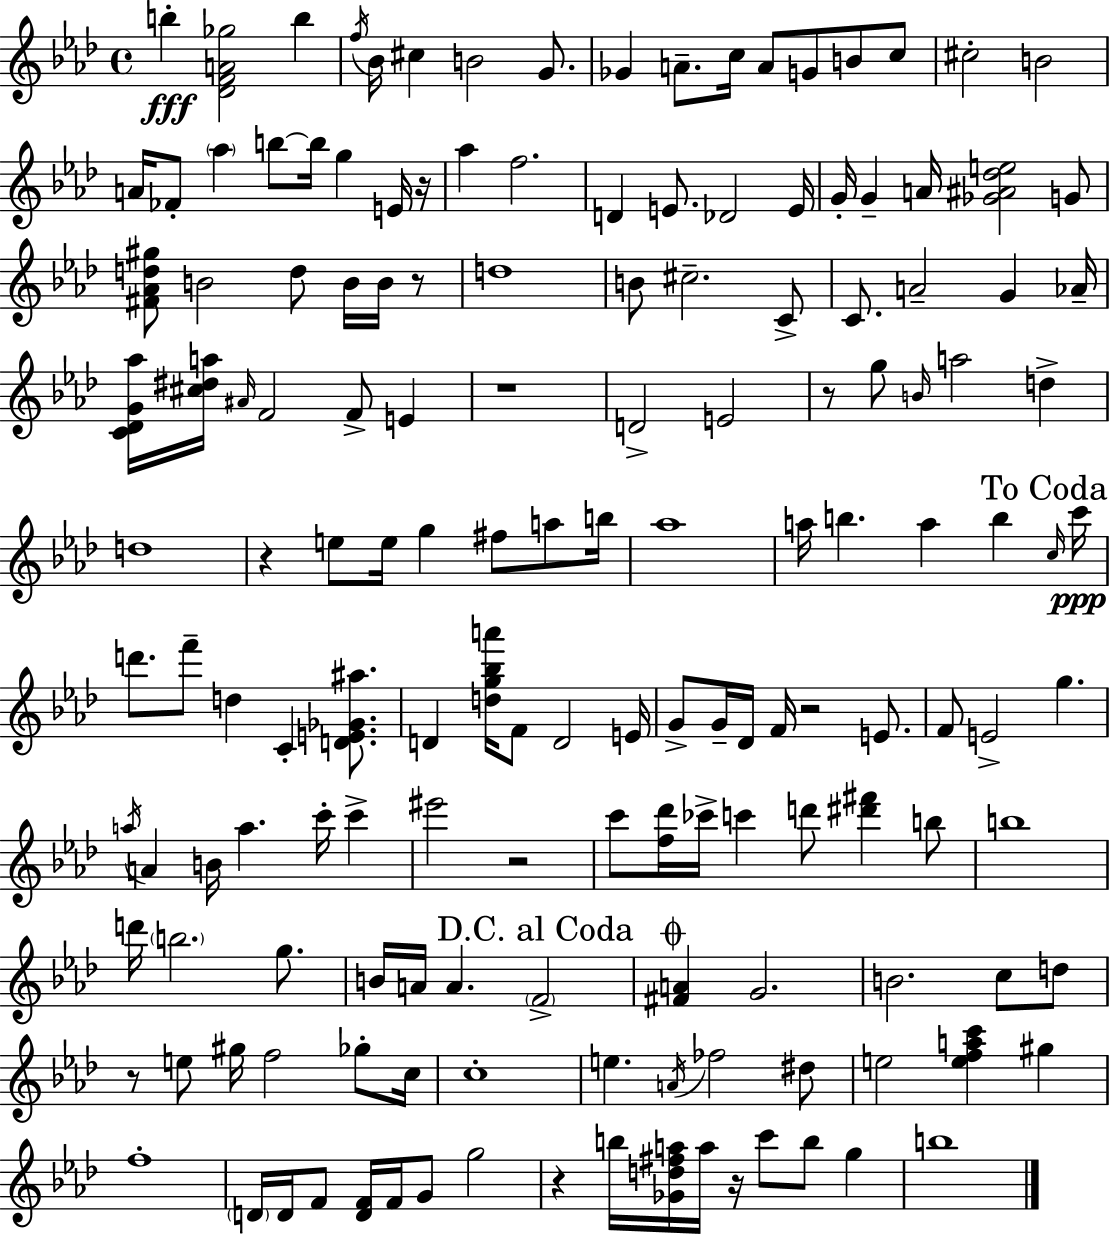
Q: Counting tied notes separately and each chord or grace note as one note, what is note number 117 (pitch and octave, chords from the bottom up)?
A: B4